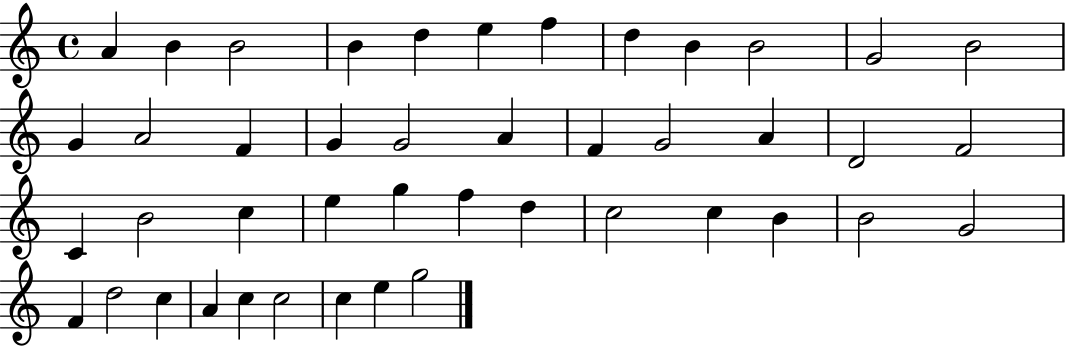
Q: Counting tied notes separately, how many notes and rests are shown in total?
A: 44